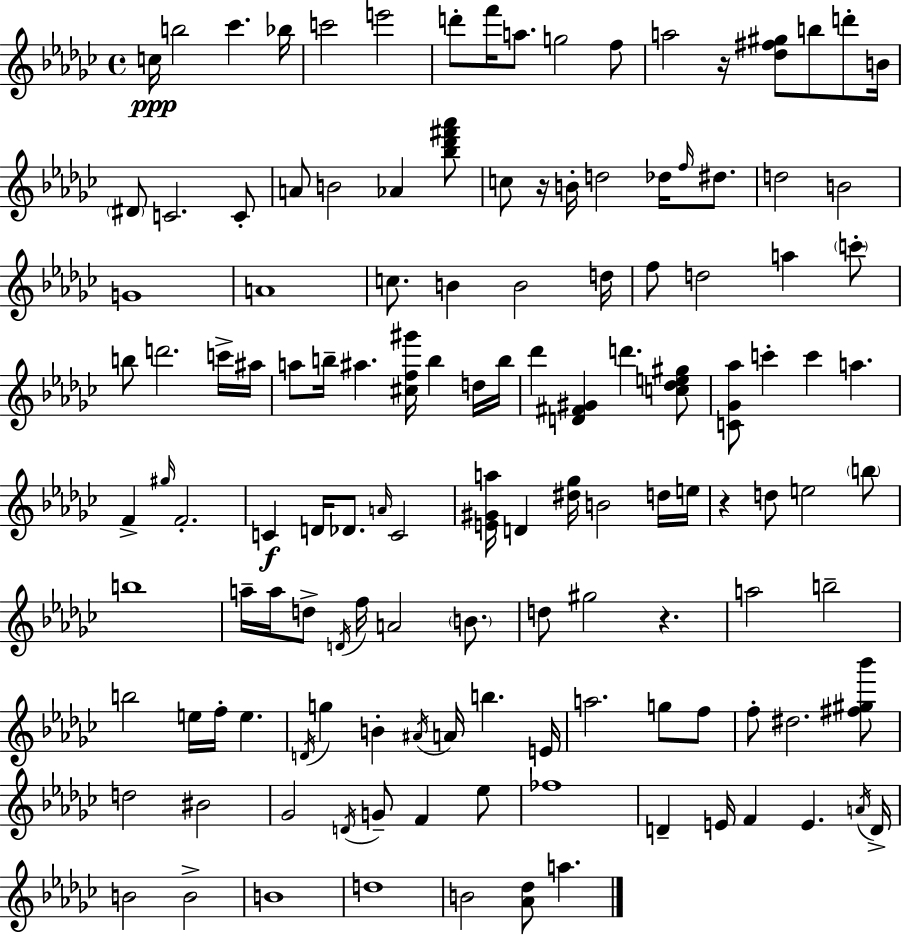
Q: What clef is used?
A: treble